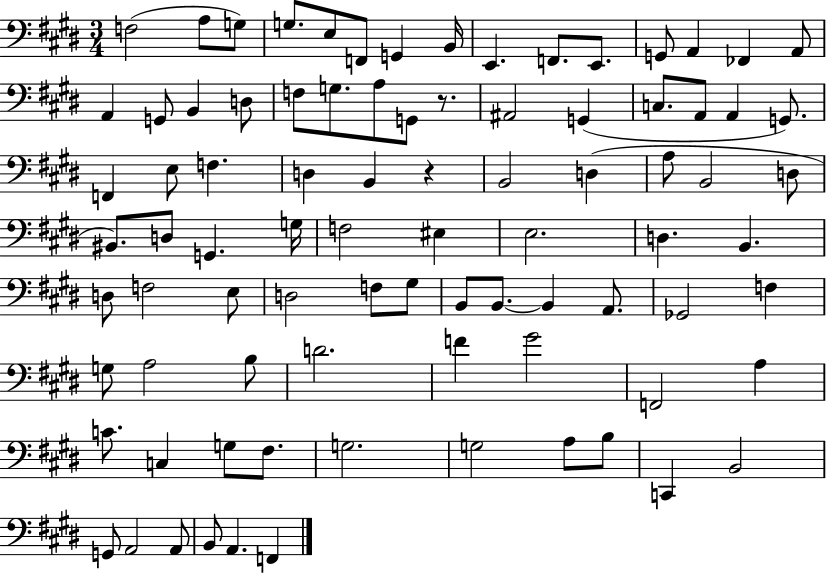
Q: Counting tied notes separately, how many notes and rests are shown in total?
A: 86